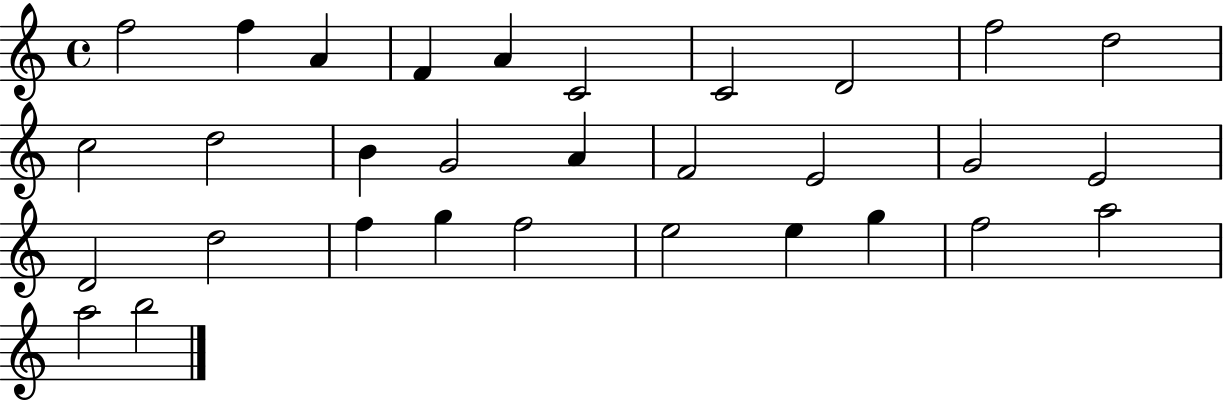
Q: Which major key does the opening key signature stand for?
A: C major